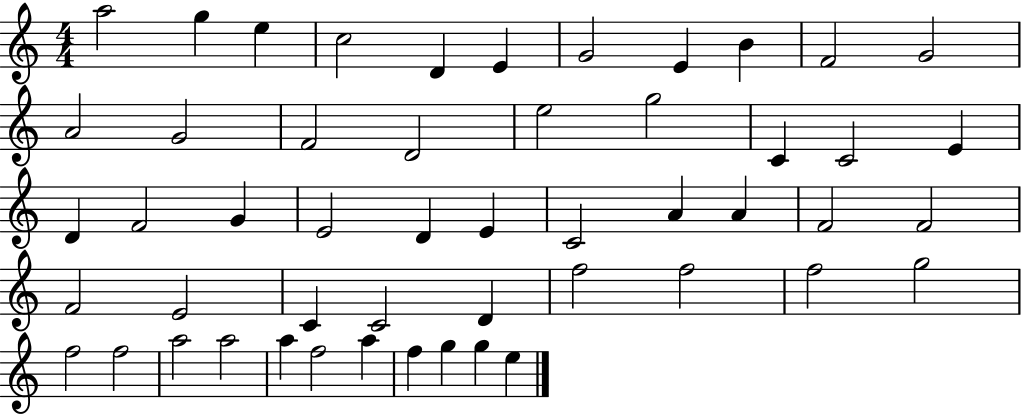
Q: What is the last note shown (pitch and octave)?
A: E5